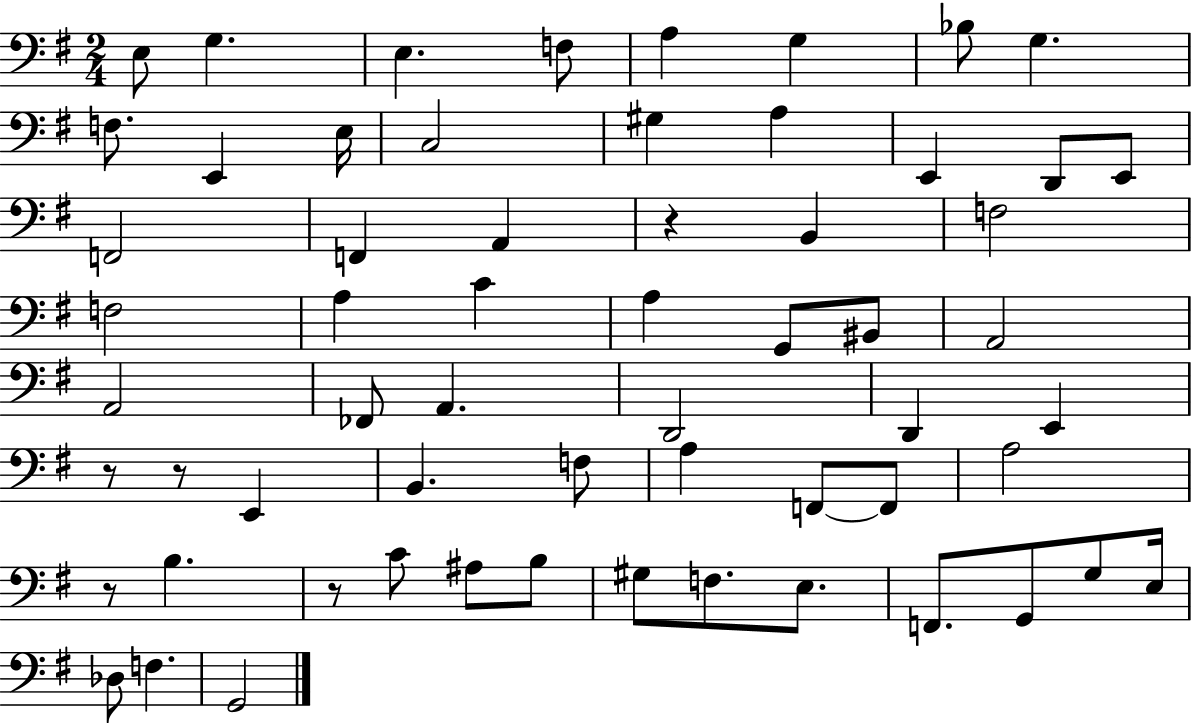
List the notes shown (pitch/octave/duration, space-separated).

E3/e G3/q. E3/q. F3/e A3/q G3/q Bb3/e G3/q. F3/e. E2/q E3/s C3/h G#3/q A3/q E2/q D2/e E2/e F2/h F2/q A2/q R/q B2/q F3/h F3/h A3/q C4/q A3/q G2/e B#2/e A2/h A2/h Fb2/e A2/q. D2/h D2/q E2/q R/e R/e E2/q B2/q. F3/e A3/q F2/e F2/e A3/h R/e B3/q. R/e C4/e A#3/e B3/e G#3/e F3/e. E3/e. F2/e. G2/e G3/e E3/s Db3/e F3/q. G2/h